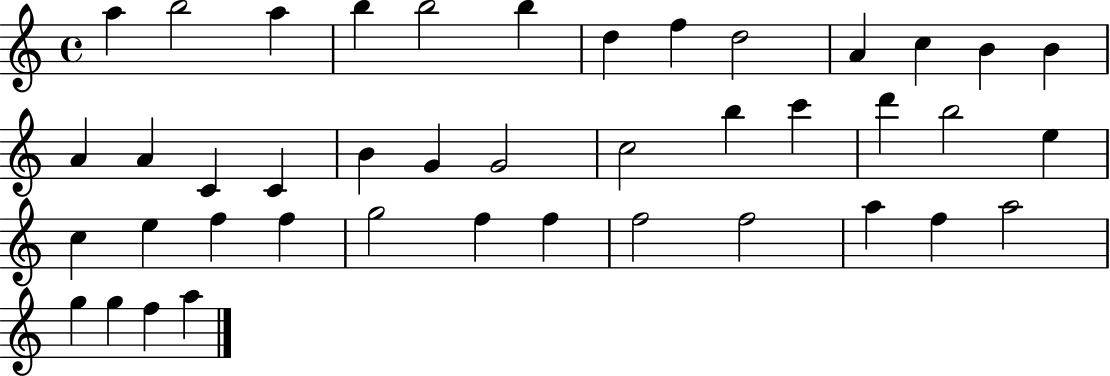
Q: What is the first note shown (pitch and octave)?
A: A5